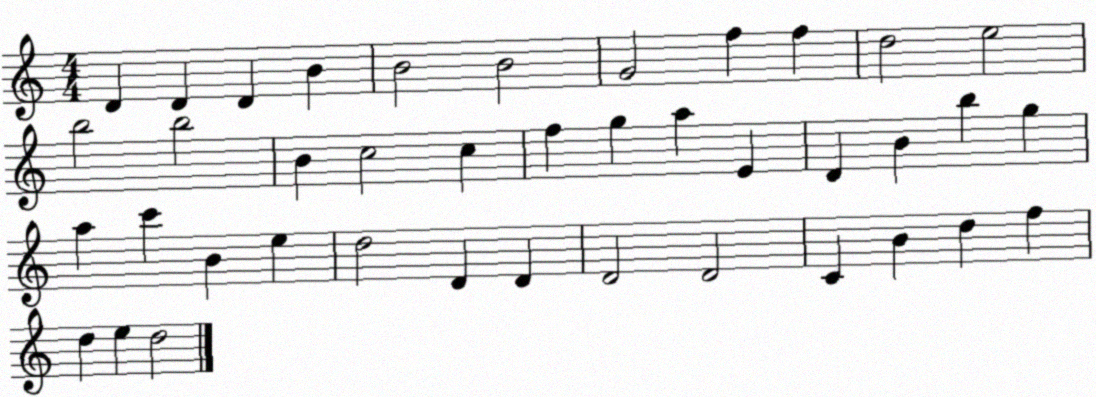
X:1
T:
M:4/4
L:1/8
K:C
D2 D2 D2 B2 | B4 B4 | G4 f2 f2 | d4 e4 |
b4 b4 | B2 c4 c2 | f2 g2 a2 E2 | D2 B2 b2 g2 |
a2 c'2 B2 e2 | d4 D2 D2 | D4 D4 | C2 B2 d2 f2 |
d2 e2 d4 |]